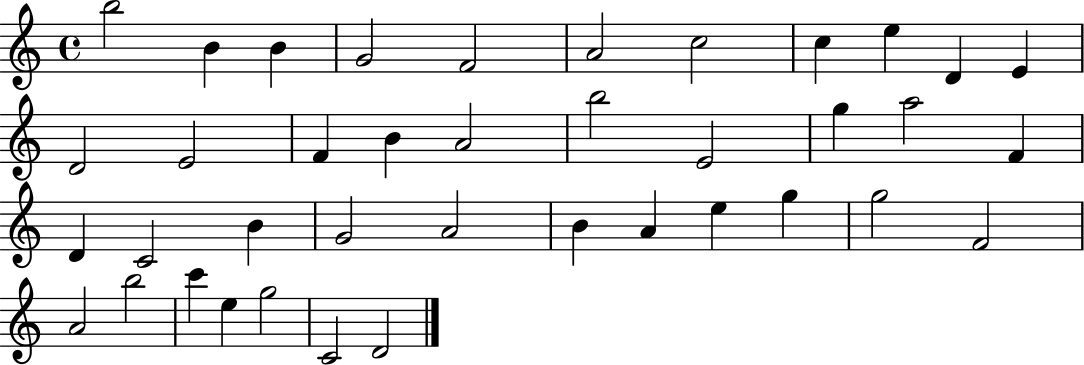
{
  \clef treble
  \time 4/4
  \defaultTimeSignature
  \key c \major
  b''2 b'4 b'4 | g'2 f'2 | a'2 c''2 | c''4 e''4 d'4 e'4 | \break d'2 e'2 | f'4 b'4 a'2 | b''2 e'2 | g''4 a''2 f'4 | \break d'4 c'2 b'4 | g'2 a'2 | b'4 a'4 e''4 g''4 | g''2 f'2 | \break a'2 b''2 | c'''4 e''4 g''2 | c'2 d'2 | \bar "|."
}